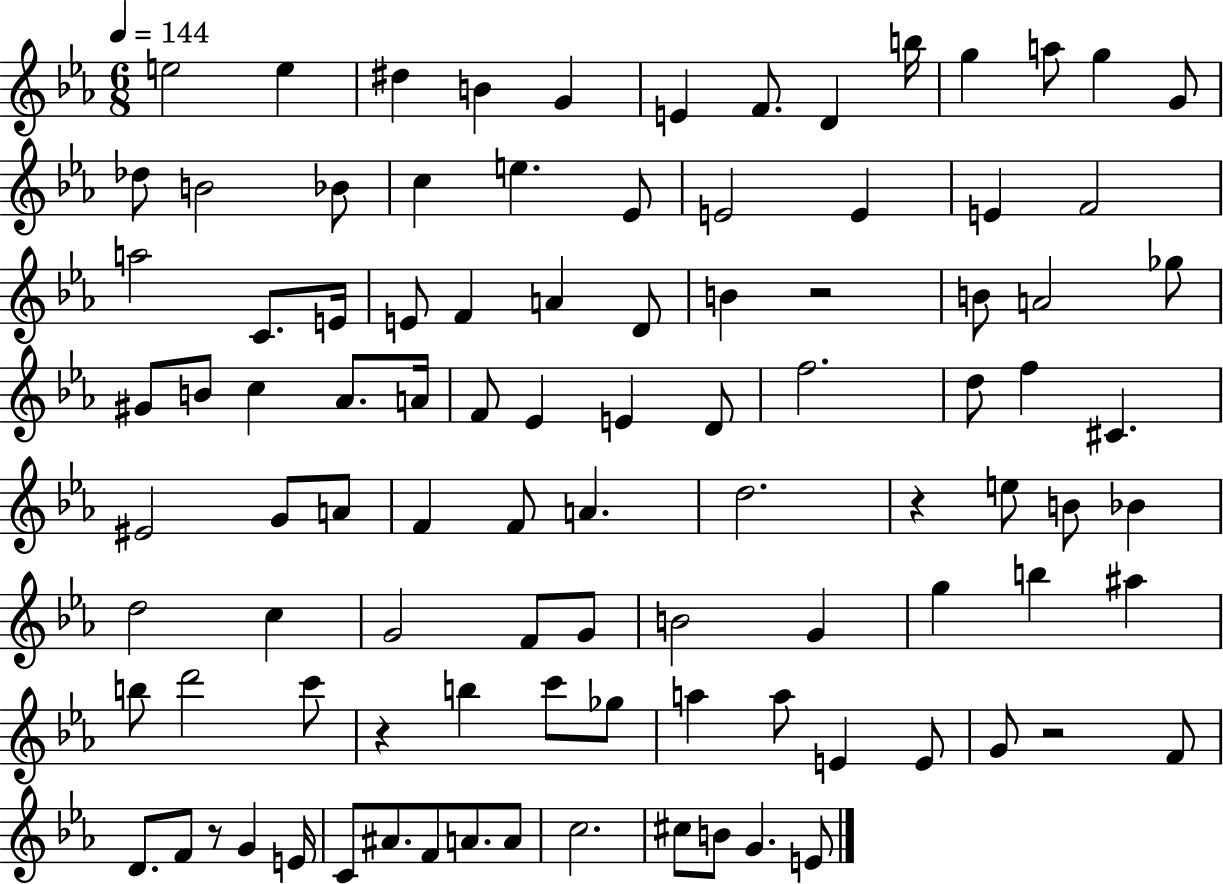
{
  \clef treble
  \numericTimeSignature
  \time 6/8
  \key ees \major
  \tempo 4 = 144
  e''2 e''4 | dis''4 b'4 g'4 | e'4 f'8. d'4 b''16 | g''4 a''8 g''4 g'8 | \break des''8 b'2 bes'8 | c''4 e''4. ees'8 | e'2 e'4 | e'4 f'2 | \break a''2 c'8. e'16 | e'8 f'4 a'4 d'8 | b'4 r2 | b'8 a'2 ges''8 | \break gis'8 b'8 c''4 aes'8. a'16 | f'8 ees'4 e'4 d'8 | f''2. | d''8 f''4 cis'4. | \break eis'2 g'8 a'8 | f'4 f'8 a'4. | d''2. | r4 e''8 b'8 bes'4 | \break d''2 c''4 | g'2 f'8 g'8 | b'2 g'4 | g''4 b''4 ais''4 | \break b''8 d'''2 c'''8 | r4 b''4 c'''8 ges''8 | a''4 a''8 e'4 e'8 | g'8 r2 f'8 | \break d'8. f'8 r8 g'4 e'16 | c'8 ais'8. f'8 a'8. a'8 | c''2. | cis''8 b'8 g'4. e'8 | \break \bar "|."
}